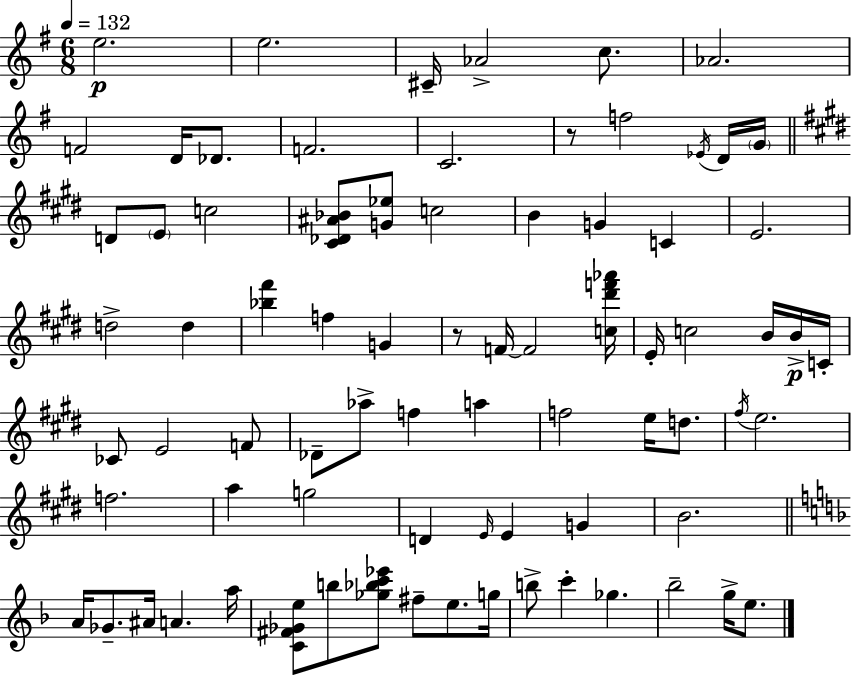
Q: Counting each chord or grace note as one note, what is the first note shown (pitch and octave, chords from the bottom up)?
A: E5